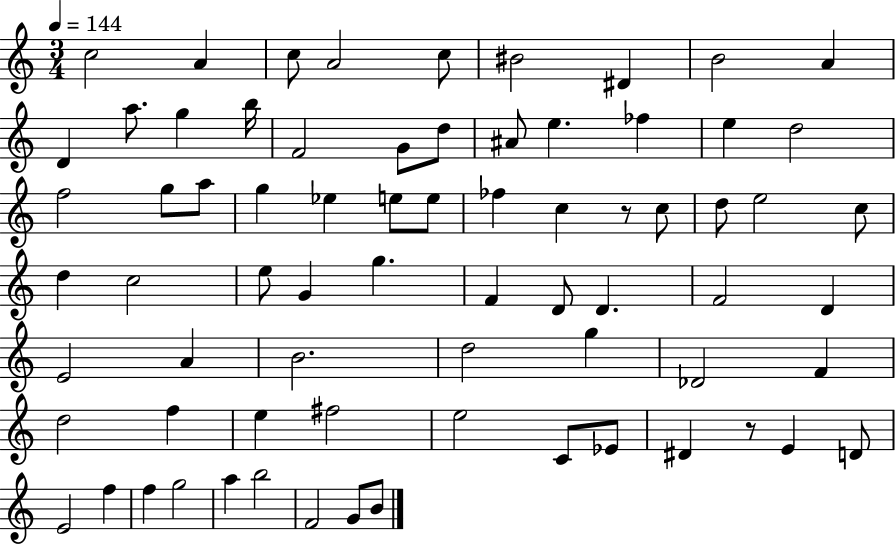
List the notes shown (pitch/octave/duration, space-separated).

C5/h A4/q C5/e A4/h C5/e B#4/h D#4/q B4/h A4/q D4/q A5/e. G5/q B5/s F4/h G4/e D5/e A#4/e E5/q. Fb5/q E5/q D5/h F5/h G5/e A5/e G5/q Eb5/q E5/e E5/e Fb5/q C5/q R/e C5/e D5/e E5/h C5/e D5/q C5/h E5/e G4/q G5/q. F4/q D4/e D4/q. F4/h D4/q E4/h A4/q B4/h. D5/h G5/q Db4/h F4/q D5/h F5/q E5/q F#5/h E5/h C4/e Eb4/e D#4/q R/e E4/q D4/e E4/h F5/q F5/q G5/h A5/q B5/h F4/h G4/e B4/e